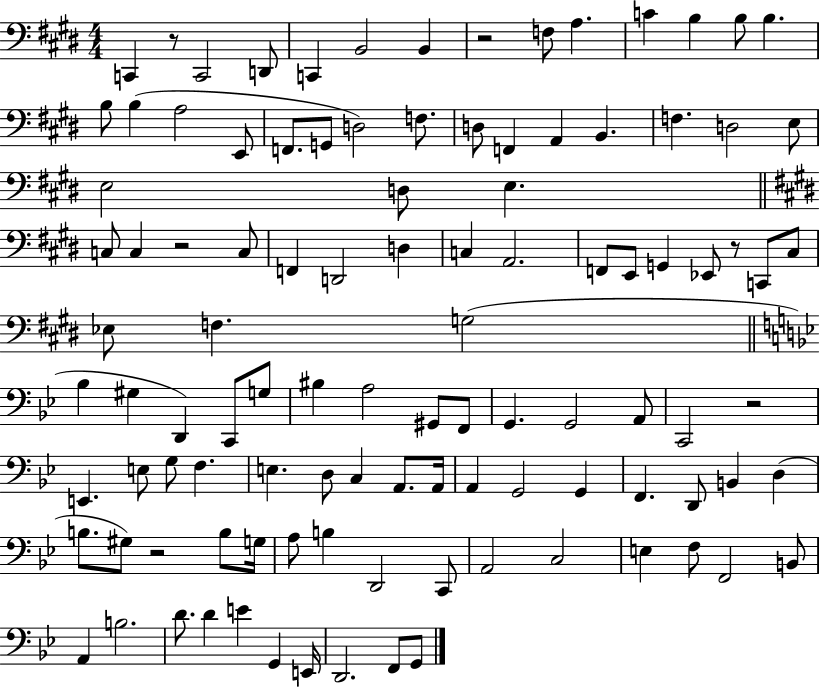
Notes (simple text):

C2/q R/e C2/h D2/e C2/q B2/h B2/q R/h F3/e A3/q. C4/q B3/q B3/e B3/q. B3/e B3/q A3/h E2/e F2/e. G2/e D3/h F3/e. D3/e F2/q A2/q B2/q. F3/q. D3/h E3/e E3/h D3/e E3/q. C3/e C3/q R/h C3/e F2/q D2/h D3/q C3/q A2/h. F2/e E2/e G2/q Eb2/e R/e C2/e C#3/e Eb3/e F3/q. G3/h Bb3/q G#3/q D2/q C2/e G3/e B#3/q A3/h G#2/e F2/e G2/q. G2/h A2/e C2/h R/h E2/q. E3/e G3/e F3/q. E3/q. D3/e C3/q A2/e. A2/s A2/q G2/h G2/q F2/q. D2/e B2/q D3/q B3/e. G#3/e R/h B3/e G3/s A3/e B3/q D2/h C2/e A2/h C3/h E3/q F3/e F2/h B2/e A2/q B3/h. D4/e. D4/q E4/q G2/q E2/s D2/h. F2/e G2/e